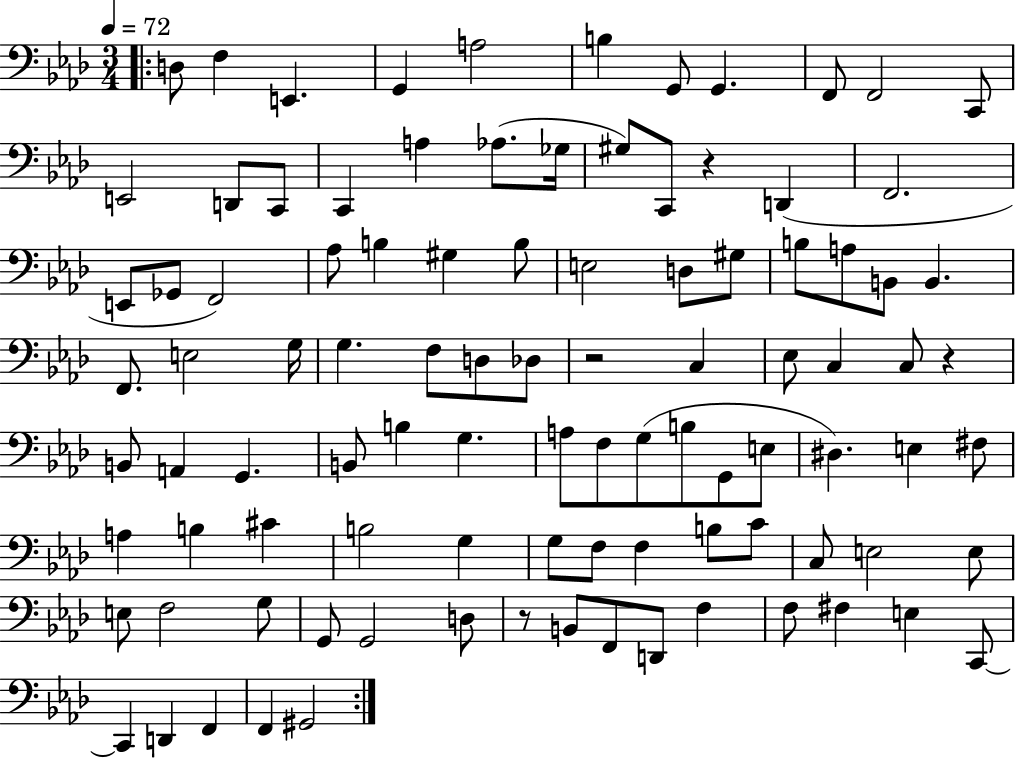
X:1
T:
M:3/4
L:1/8
Q:1/4=72
K:Ab clef=bass
|: =D, F,2 =E,,3 | G,,2 =A,4 | =B,2 G,, G,,3 | F,, F,,4 C,, |
=E,,4 =D,, C,, | C,,2 =A,2 (_A,3/2 _G,/2 | ^G,) C,, z2 (=D,,2 | F,,6 |
=E,, _G,, F,,4) | A, =B,2 ^G,2 =B, | =E,4 =D, ^G, | =B, =A, =B,, =B,,3 |
F,,3/2 =E,4 G,/2 | G,3 F, =D, _D, | z4 C,2 | E, C,2 C, z2 |
=B,, =A,,2 G,,3 | =B,, =B,2 G,3 | =A, F, (G, =B, G,, =E, | ^D,3) =E,2 ^F, |
=A,2 =B,2 ^C2 | =B,4 G,2 | G, F, F,2 =B, C | C, =E,4 =E, |
=E, F,4 G, | G,, G,,4 =D, | z =B,, F,, =D,, F,2 | F, ^F,2 =E,2 C,,- |
C,,2 =D,,2 F,,2 | F,,2 ^G,,4 :|